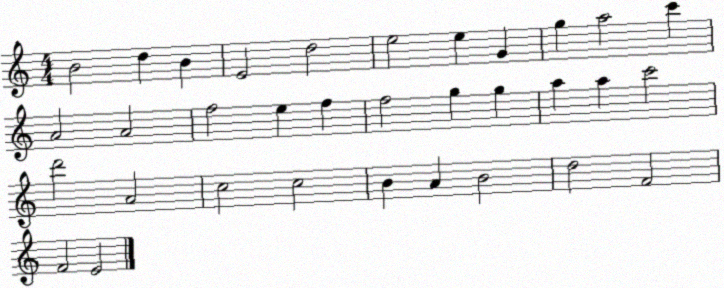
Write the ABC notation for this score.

X:1
T:
M:4/4
L:1/8
K:C
B4 d2 B2 | E4 d4 | e4 e2 G2 | g2 a4 c'2 |
A4 A4 | f4 e2 f2 | f4 g2 g2 | a2 a2 c'4 |
d'4 A4 | c4 c4 | B2 A2 B4 | d4 F4 |
F4 E4 |]